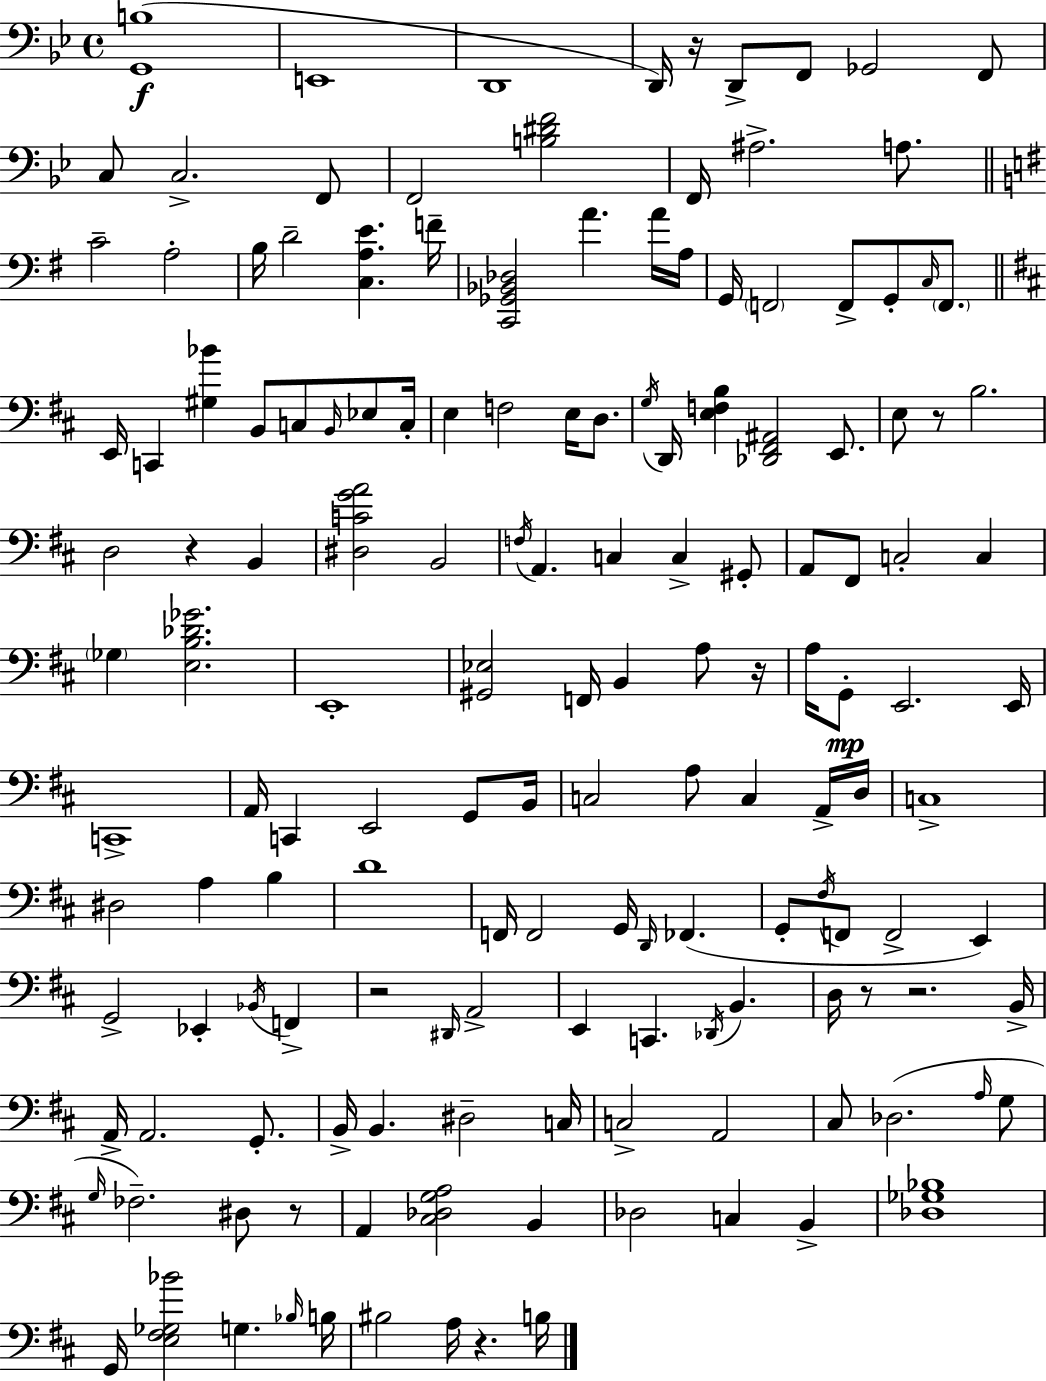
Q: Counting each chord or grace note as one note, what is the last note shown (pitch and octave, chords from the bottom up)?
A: B3